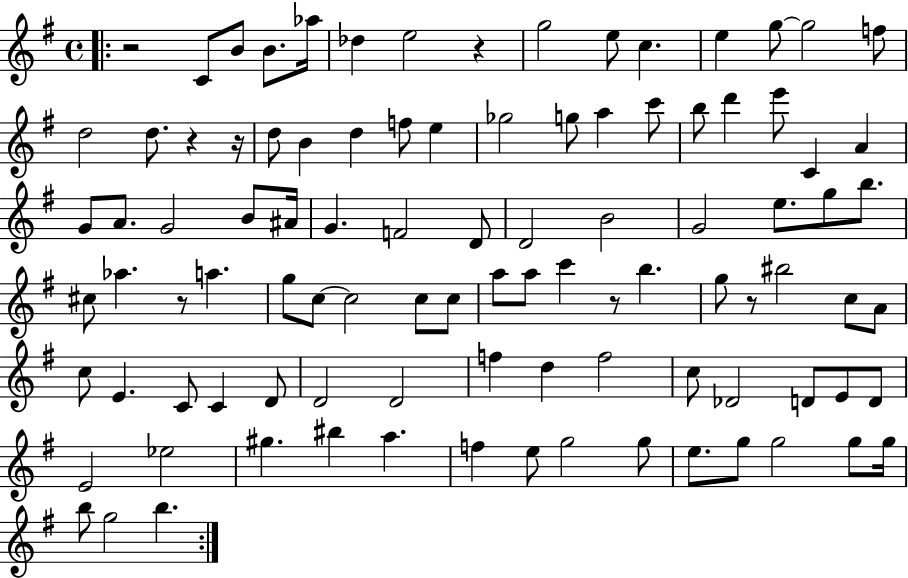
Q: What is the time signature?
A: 4/4